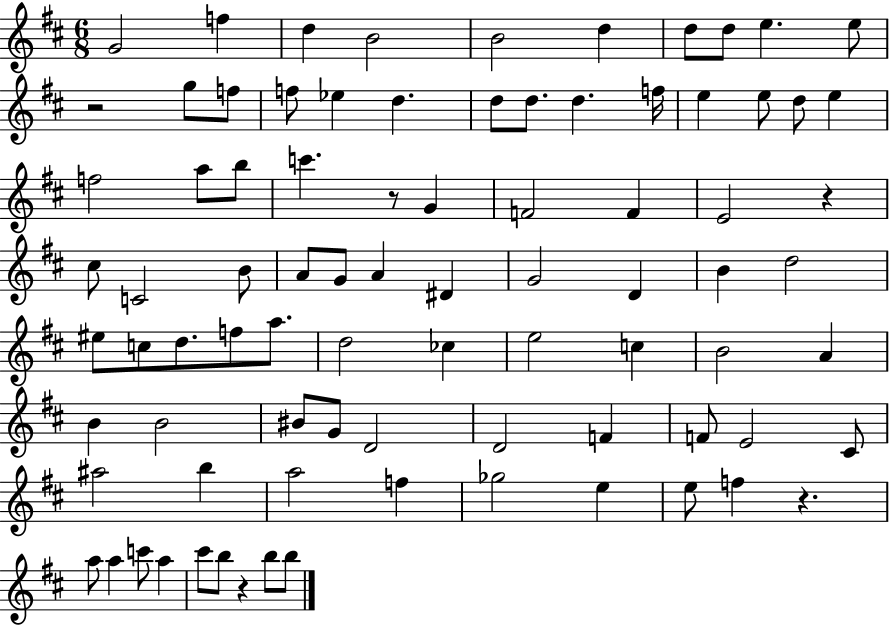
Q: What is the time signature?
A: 6/8